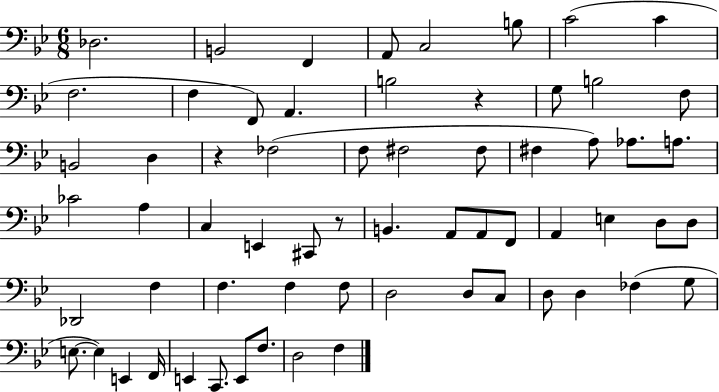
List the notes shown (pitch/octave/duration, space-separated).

Db3/h. B2/h F2/q A2/e C3/h B3/e C4/h C4/q F3/h. F3/q F2/e A2/q. B3/h R/q G3/e B3/h F3/e B2/h D3/q R/q Fb3/h F3/e F#3/h F#3/e F#3/q A3/e Ab3/e. A3/e. Cb4/h A3/q C3/q E2/q C#2/e R/e B2/q. A2/e A2/e F2/e A2/q E3/q D3/e D3/e Db2/h F3/q F3/q. F3/q F3/e D3/h D3/e C3/e D3/e D3/q Fb3/q G3/e E3/e. E3/q E2/q F2/s E2/q C2/e. E2/e F3/e. D3/h F3/q